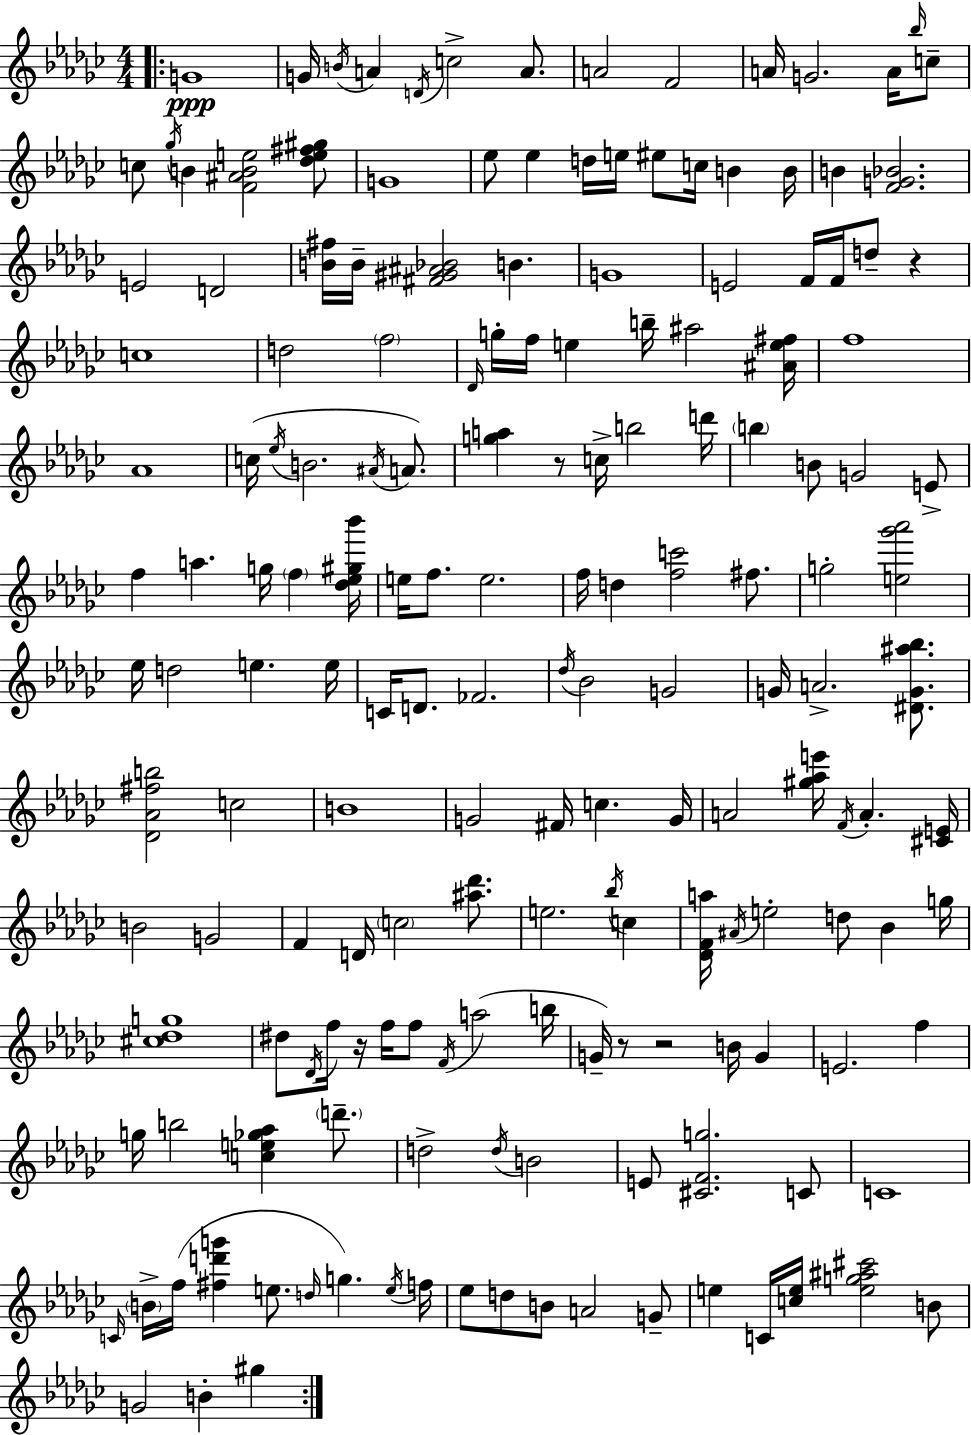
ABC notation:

X:1
T:
M:4/4
L:1/8
K:Ebm
|: !ppp!=G8 | =G/2 {/=B/2} =A2 {/=D/2} !accent!=c4 =A3/2 | =A4 F4 | =A/2 =G6 =A/2 {b/2} !tenuto!=c |
=c {/g/2} =B2 [F^A=B=e]4 [d=e^f^g] | =G8 | e e2 =d/2 =e/2 ^e =c/2 =B2 =B/2 | =B2 [F=G_B]6 |
=E4 =D4 | [=B^f]/2 !tenuto!=B/2 [^F^G^A_B]4 =B3 | =G8 | =E4 F/2 F/2 !tenuto!=d z2 |
=c8 | =d4 f4 | {D/2} .=g/2 f/2 =e2 !tenuto!=b/2 ^a4 [^A=e^f]/2 | f8 |
A8 | (=c/2 {/e/2} =B6 {/^A/2} =A3/2) | [=g=a]2 z !accent!=c/2 =b4 =d'/2 | =b2 =B =G4 !accent!=E |
f2 =a3 =g/2 f2 [de^gb']/2 | =e/2 f3/2 =e6 | f/2 =d2 [f=c']4 ^f3/2 | .=g4 [=e_g'a']4 |
e/2 =d4 =e3 =e/2 | =C/2 =D3/2 _F6 | {/d/2} B4 =G4 | =G/2 !accent!=A6 [^D=G^ab]3/2 |
[DA^f=b]4 =c4 | =B8 | =G4 ^F/2 =c3 =G/2 | =A4 [^g_a=e']/2 {/F/2} .=A3 [^C=E]/2 |
=B4 =G4 | F2 =D/2 =c4 [^a_d']3/2 | =e6 {/b/2} =c2 | [DF=a]/2 {/^A/2} .=e4 =d B2 =g/2 |
[^cd=g]8 | ^d {/_D/2} f/2 z/2 f/2 f {/F/2} (=a4 =b/2 | !tenuto!=G/2) z z4 =B/2 =G2 | =E6 f2 |
=g/2 =b4 [=c=e_ga]2 !tenuto!=d'3/2 | !accent!=d4 {/=d/2} =B4 | =E [^CF=g]6 =C | =C8 |
{=C/2} !accent!=B/2 (f/2 [^f=d'=g']2 =e3/2 {=d/2} =g3) {/=e/2} =f/2 | e =d =B =A4 !tenuto!=G | =e2 =C/2 [=c=e]/2 [=e=g^a^c']4 =B | =G4 .=B2 ^g2 :|